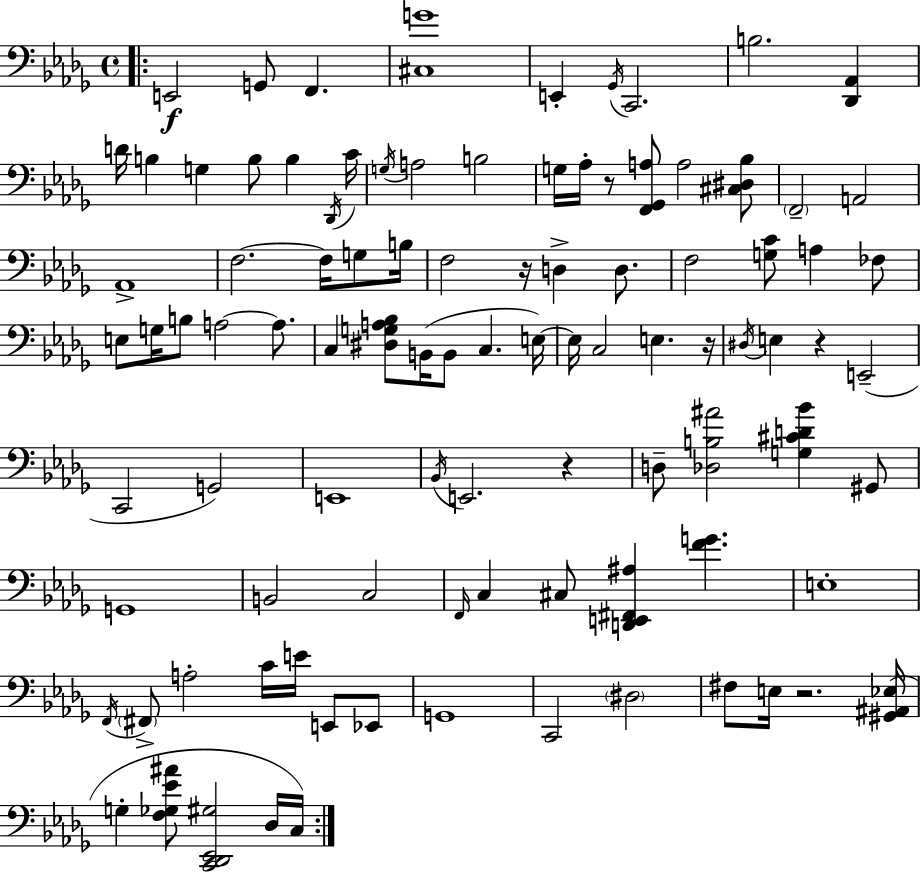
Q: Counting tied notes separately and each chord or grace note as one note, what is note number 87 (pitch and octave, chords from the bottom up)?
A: G3